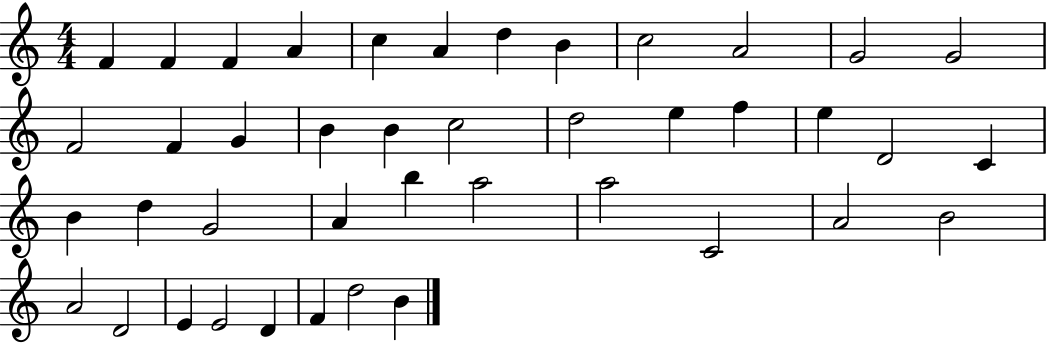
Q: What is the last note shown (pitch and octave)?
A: B4